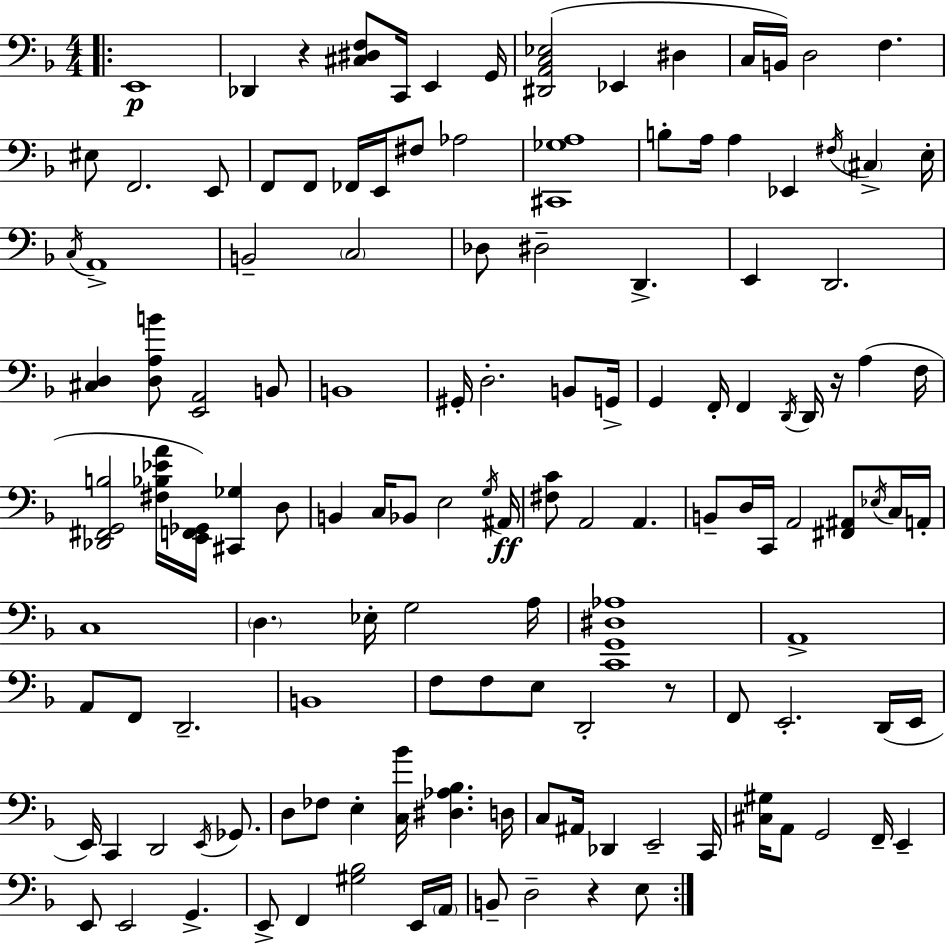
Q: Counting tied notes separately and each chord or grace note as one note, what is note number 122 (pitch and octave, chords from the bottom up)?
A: F2